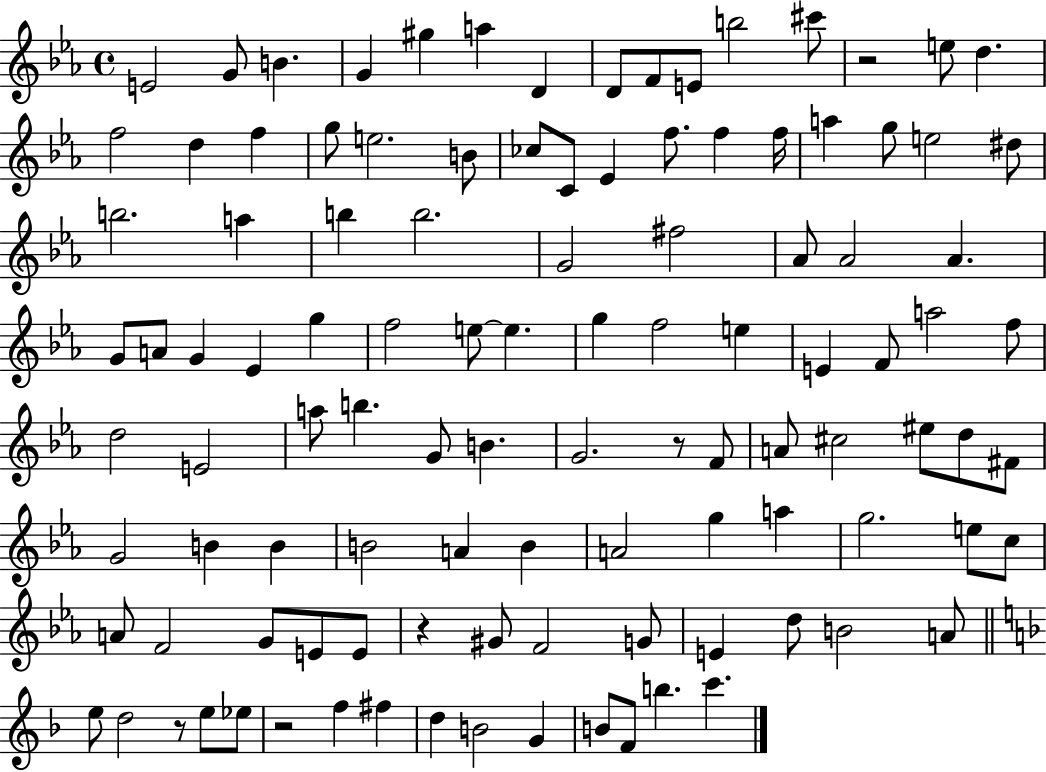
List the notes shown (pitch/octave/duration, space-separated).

E4/h G4/e B4/q. G4/q G#5/q A5/q D4/q D4/e F4/e E4/e B5/h C#6/e R/h E5/e D5/q. F5/h D5/q F5/q G5/e E5/h. B4/e Cb5/e C4/e Eb4/q F5/e. F5/q F5/s A5/q G5/e E5/h D#5/e B5/h. A5/q B5/q B5/h. G4/h F#5/h Ab4/e Ab4/h Ab4/q. G4/e A4/e G4/q Eb4/q G5/q F5/h E5/e E5/q. G5/q F5/h E5/q E4/q F4/e A5/h F5/e D5/h E4/h A5/e B5/q. G4/e B4/q. G4/h. R/e F4/e A4/e C#5/h E#5/e D5/e F#4/e G4/h B4/q B4/q B4/h A4/q B4/q A4/h G5/q A5/q G5/h. E5/e C5/e A4/e F4/h G4/e E4/e E4/e R/q G#4/e F4/h G4/e E4/q D5/e B4/h A4/e E5/e D5/h R/e E5/e Eb5/e R/h F5/q F#5/q D5/q B4/h G4/q B4/e F4/e B5/q. C6/q.